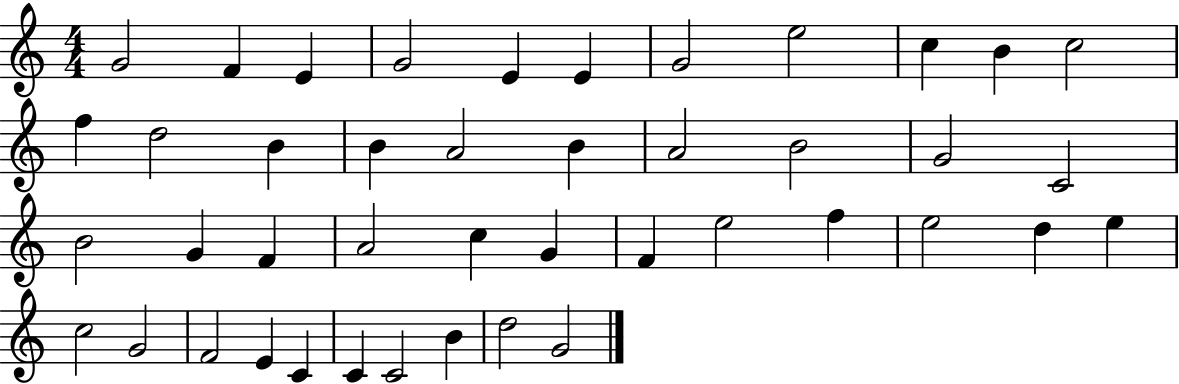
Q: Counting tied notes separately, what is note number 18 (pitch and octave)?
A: A4